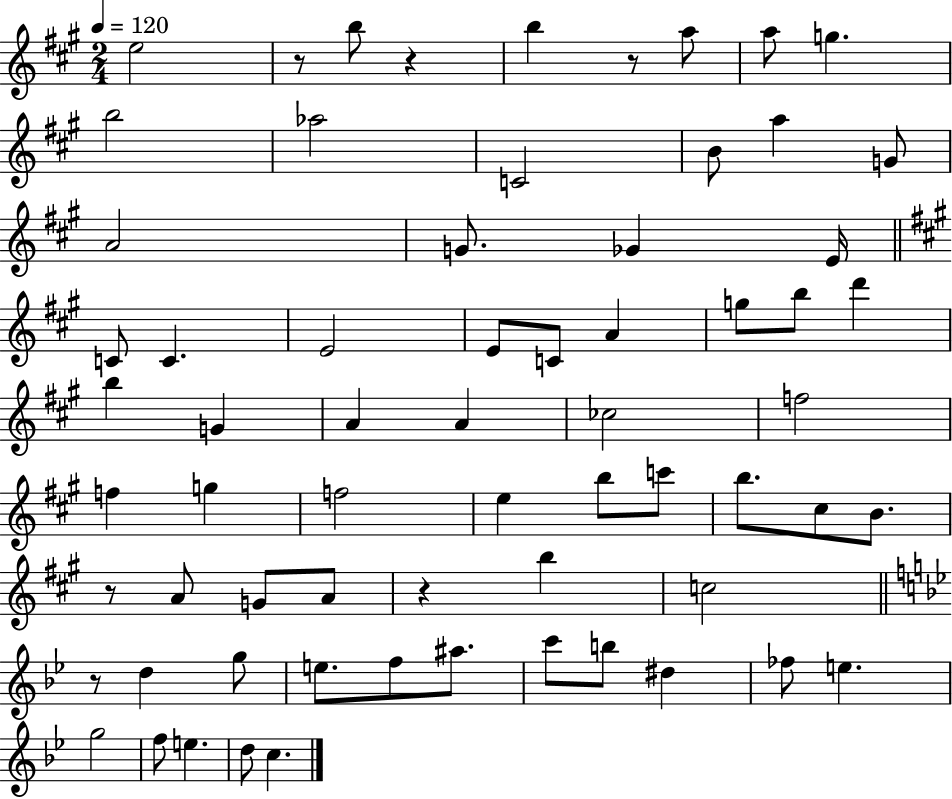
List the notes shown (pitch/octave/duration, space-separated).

E5/h R/e B5/e R/q B5/q R/e A5/e A5/e G5/q. B5/h Ab5/h C4/h B4/e A5/q G4/e A4/h G4/e. Gb4/q E4/s C4/e C4/q. E4/h E4/e C4/e A4/q G5/e B5/e D6/q B5/q G4/q A4/q A4/q Cb5/h F5/h F5/q G5/q F5/h E5/q B5/e C6/e B5/e. C#5/e B4/e. R/e A4/e G4/e A4/e R/q B5/q C5/h R/e D5/q G5/e E5/e. F5/e A#5/e. C6/e B5/e D#5/q Fb5/e E5/q. G5/h F5/e E5/q. D5/e C5/q.